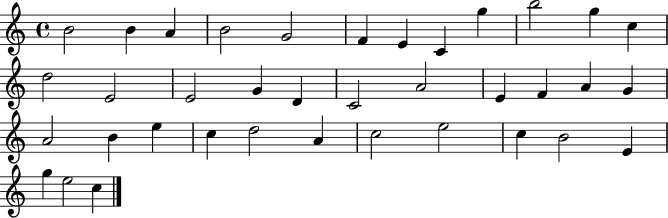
B4/h B4/q A4/q B4/h G4/h F4/q E4/q C4/q G5/q B5/h G5/q C5/q D5/h E4/h E4/h G4/q D4/q C4/h A4/h E4/q F4/q A4/q G4/q A4/h B4/q E5/q C5/q D5/h A4/q C5/h E5/h C5/q B4/h E4/q G5/q E5/h C5/q